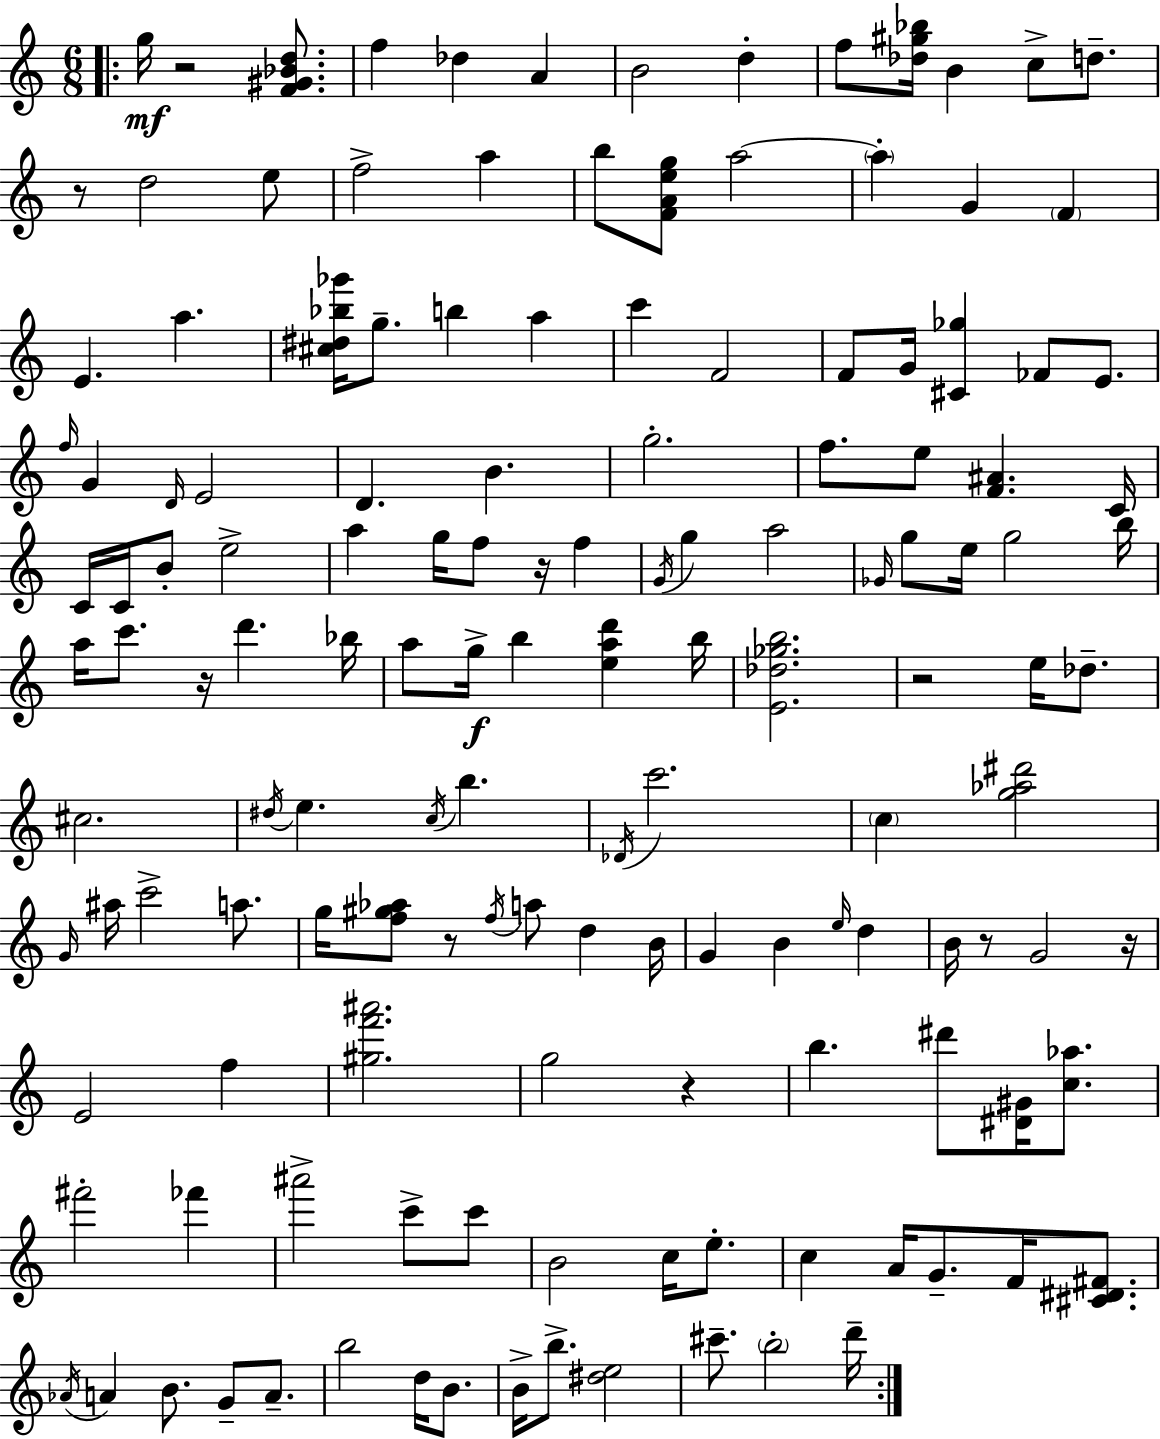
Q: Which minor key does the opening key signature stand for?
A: A minor